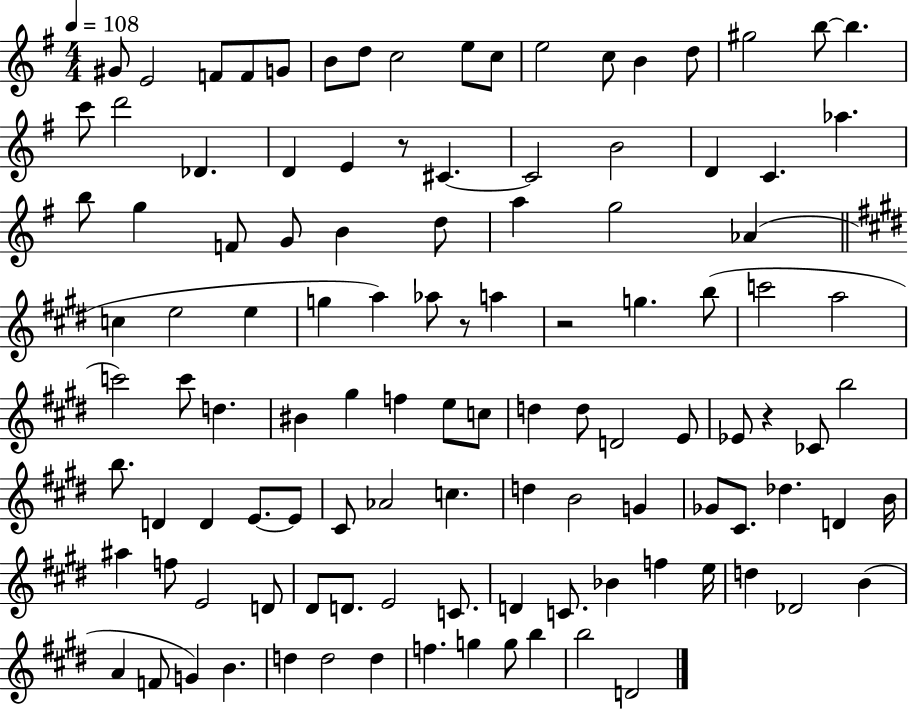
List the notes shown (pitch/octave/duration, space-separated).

G#4/e E4/h F4/e F4/e G4/e B4/e D5/e C5/h E5/e C5/e E5/h C5/e B4/q D5/e G#5/h B5/e B5/q. C6/e D6/h Db4/q. D4/q E4/q R/e C#4/q. C#4/h B4/h D4/q C4/q. Ab5/q. B5/e G5/q F4/e G4/e B4/q D5/e A5/q G5/h Ab4/q C5/q E5/h E5/q G5/q A5/q Ab5/e R/e A5/q R/h G5/q. B5/e C6/h A5/h C6/h C6/e D5/q. B#4/q G#5/q F5/q E5/e C5/e D5/q D5/e D4/h E4/e Eb4/e R/q Cb4/e B5/h B5/e. D4/q D4/q E4/e. E4/e C#4/e Ab4/h C5/q. D5/q B4/h G4/q Gb4/e C#4/e. Db5/q. D4/q B4/s A#5/q F5/e E4/h D4/e D#4/e D4/e. E4/h C4/e. D4/q C4/e. Bb4/q F5/q E5/s D5/q Db4/h B4/q A4/q F4/e G4/q B4/q. D5/q D5/h D5/q F5/q. G5/q G5/e B5/q B5/h D4/h